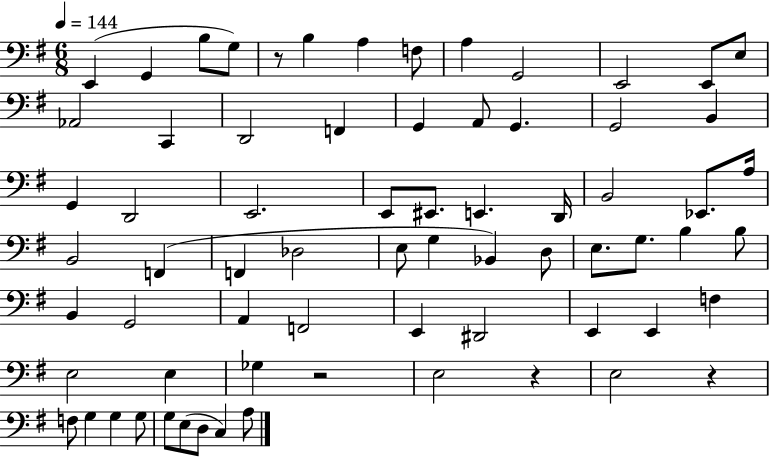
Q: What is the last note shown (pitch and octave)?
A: A3